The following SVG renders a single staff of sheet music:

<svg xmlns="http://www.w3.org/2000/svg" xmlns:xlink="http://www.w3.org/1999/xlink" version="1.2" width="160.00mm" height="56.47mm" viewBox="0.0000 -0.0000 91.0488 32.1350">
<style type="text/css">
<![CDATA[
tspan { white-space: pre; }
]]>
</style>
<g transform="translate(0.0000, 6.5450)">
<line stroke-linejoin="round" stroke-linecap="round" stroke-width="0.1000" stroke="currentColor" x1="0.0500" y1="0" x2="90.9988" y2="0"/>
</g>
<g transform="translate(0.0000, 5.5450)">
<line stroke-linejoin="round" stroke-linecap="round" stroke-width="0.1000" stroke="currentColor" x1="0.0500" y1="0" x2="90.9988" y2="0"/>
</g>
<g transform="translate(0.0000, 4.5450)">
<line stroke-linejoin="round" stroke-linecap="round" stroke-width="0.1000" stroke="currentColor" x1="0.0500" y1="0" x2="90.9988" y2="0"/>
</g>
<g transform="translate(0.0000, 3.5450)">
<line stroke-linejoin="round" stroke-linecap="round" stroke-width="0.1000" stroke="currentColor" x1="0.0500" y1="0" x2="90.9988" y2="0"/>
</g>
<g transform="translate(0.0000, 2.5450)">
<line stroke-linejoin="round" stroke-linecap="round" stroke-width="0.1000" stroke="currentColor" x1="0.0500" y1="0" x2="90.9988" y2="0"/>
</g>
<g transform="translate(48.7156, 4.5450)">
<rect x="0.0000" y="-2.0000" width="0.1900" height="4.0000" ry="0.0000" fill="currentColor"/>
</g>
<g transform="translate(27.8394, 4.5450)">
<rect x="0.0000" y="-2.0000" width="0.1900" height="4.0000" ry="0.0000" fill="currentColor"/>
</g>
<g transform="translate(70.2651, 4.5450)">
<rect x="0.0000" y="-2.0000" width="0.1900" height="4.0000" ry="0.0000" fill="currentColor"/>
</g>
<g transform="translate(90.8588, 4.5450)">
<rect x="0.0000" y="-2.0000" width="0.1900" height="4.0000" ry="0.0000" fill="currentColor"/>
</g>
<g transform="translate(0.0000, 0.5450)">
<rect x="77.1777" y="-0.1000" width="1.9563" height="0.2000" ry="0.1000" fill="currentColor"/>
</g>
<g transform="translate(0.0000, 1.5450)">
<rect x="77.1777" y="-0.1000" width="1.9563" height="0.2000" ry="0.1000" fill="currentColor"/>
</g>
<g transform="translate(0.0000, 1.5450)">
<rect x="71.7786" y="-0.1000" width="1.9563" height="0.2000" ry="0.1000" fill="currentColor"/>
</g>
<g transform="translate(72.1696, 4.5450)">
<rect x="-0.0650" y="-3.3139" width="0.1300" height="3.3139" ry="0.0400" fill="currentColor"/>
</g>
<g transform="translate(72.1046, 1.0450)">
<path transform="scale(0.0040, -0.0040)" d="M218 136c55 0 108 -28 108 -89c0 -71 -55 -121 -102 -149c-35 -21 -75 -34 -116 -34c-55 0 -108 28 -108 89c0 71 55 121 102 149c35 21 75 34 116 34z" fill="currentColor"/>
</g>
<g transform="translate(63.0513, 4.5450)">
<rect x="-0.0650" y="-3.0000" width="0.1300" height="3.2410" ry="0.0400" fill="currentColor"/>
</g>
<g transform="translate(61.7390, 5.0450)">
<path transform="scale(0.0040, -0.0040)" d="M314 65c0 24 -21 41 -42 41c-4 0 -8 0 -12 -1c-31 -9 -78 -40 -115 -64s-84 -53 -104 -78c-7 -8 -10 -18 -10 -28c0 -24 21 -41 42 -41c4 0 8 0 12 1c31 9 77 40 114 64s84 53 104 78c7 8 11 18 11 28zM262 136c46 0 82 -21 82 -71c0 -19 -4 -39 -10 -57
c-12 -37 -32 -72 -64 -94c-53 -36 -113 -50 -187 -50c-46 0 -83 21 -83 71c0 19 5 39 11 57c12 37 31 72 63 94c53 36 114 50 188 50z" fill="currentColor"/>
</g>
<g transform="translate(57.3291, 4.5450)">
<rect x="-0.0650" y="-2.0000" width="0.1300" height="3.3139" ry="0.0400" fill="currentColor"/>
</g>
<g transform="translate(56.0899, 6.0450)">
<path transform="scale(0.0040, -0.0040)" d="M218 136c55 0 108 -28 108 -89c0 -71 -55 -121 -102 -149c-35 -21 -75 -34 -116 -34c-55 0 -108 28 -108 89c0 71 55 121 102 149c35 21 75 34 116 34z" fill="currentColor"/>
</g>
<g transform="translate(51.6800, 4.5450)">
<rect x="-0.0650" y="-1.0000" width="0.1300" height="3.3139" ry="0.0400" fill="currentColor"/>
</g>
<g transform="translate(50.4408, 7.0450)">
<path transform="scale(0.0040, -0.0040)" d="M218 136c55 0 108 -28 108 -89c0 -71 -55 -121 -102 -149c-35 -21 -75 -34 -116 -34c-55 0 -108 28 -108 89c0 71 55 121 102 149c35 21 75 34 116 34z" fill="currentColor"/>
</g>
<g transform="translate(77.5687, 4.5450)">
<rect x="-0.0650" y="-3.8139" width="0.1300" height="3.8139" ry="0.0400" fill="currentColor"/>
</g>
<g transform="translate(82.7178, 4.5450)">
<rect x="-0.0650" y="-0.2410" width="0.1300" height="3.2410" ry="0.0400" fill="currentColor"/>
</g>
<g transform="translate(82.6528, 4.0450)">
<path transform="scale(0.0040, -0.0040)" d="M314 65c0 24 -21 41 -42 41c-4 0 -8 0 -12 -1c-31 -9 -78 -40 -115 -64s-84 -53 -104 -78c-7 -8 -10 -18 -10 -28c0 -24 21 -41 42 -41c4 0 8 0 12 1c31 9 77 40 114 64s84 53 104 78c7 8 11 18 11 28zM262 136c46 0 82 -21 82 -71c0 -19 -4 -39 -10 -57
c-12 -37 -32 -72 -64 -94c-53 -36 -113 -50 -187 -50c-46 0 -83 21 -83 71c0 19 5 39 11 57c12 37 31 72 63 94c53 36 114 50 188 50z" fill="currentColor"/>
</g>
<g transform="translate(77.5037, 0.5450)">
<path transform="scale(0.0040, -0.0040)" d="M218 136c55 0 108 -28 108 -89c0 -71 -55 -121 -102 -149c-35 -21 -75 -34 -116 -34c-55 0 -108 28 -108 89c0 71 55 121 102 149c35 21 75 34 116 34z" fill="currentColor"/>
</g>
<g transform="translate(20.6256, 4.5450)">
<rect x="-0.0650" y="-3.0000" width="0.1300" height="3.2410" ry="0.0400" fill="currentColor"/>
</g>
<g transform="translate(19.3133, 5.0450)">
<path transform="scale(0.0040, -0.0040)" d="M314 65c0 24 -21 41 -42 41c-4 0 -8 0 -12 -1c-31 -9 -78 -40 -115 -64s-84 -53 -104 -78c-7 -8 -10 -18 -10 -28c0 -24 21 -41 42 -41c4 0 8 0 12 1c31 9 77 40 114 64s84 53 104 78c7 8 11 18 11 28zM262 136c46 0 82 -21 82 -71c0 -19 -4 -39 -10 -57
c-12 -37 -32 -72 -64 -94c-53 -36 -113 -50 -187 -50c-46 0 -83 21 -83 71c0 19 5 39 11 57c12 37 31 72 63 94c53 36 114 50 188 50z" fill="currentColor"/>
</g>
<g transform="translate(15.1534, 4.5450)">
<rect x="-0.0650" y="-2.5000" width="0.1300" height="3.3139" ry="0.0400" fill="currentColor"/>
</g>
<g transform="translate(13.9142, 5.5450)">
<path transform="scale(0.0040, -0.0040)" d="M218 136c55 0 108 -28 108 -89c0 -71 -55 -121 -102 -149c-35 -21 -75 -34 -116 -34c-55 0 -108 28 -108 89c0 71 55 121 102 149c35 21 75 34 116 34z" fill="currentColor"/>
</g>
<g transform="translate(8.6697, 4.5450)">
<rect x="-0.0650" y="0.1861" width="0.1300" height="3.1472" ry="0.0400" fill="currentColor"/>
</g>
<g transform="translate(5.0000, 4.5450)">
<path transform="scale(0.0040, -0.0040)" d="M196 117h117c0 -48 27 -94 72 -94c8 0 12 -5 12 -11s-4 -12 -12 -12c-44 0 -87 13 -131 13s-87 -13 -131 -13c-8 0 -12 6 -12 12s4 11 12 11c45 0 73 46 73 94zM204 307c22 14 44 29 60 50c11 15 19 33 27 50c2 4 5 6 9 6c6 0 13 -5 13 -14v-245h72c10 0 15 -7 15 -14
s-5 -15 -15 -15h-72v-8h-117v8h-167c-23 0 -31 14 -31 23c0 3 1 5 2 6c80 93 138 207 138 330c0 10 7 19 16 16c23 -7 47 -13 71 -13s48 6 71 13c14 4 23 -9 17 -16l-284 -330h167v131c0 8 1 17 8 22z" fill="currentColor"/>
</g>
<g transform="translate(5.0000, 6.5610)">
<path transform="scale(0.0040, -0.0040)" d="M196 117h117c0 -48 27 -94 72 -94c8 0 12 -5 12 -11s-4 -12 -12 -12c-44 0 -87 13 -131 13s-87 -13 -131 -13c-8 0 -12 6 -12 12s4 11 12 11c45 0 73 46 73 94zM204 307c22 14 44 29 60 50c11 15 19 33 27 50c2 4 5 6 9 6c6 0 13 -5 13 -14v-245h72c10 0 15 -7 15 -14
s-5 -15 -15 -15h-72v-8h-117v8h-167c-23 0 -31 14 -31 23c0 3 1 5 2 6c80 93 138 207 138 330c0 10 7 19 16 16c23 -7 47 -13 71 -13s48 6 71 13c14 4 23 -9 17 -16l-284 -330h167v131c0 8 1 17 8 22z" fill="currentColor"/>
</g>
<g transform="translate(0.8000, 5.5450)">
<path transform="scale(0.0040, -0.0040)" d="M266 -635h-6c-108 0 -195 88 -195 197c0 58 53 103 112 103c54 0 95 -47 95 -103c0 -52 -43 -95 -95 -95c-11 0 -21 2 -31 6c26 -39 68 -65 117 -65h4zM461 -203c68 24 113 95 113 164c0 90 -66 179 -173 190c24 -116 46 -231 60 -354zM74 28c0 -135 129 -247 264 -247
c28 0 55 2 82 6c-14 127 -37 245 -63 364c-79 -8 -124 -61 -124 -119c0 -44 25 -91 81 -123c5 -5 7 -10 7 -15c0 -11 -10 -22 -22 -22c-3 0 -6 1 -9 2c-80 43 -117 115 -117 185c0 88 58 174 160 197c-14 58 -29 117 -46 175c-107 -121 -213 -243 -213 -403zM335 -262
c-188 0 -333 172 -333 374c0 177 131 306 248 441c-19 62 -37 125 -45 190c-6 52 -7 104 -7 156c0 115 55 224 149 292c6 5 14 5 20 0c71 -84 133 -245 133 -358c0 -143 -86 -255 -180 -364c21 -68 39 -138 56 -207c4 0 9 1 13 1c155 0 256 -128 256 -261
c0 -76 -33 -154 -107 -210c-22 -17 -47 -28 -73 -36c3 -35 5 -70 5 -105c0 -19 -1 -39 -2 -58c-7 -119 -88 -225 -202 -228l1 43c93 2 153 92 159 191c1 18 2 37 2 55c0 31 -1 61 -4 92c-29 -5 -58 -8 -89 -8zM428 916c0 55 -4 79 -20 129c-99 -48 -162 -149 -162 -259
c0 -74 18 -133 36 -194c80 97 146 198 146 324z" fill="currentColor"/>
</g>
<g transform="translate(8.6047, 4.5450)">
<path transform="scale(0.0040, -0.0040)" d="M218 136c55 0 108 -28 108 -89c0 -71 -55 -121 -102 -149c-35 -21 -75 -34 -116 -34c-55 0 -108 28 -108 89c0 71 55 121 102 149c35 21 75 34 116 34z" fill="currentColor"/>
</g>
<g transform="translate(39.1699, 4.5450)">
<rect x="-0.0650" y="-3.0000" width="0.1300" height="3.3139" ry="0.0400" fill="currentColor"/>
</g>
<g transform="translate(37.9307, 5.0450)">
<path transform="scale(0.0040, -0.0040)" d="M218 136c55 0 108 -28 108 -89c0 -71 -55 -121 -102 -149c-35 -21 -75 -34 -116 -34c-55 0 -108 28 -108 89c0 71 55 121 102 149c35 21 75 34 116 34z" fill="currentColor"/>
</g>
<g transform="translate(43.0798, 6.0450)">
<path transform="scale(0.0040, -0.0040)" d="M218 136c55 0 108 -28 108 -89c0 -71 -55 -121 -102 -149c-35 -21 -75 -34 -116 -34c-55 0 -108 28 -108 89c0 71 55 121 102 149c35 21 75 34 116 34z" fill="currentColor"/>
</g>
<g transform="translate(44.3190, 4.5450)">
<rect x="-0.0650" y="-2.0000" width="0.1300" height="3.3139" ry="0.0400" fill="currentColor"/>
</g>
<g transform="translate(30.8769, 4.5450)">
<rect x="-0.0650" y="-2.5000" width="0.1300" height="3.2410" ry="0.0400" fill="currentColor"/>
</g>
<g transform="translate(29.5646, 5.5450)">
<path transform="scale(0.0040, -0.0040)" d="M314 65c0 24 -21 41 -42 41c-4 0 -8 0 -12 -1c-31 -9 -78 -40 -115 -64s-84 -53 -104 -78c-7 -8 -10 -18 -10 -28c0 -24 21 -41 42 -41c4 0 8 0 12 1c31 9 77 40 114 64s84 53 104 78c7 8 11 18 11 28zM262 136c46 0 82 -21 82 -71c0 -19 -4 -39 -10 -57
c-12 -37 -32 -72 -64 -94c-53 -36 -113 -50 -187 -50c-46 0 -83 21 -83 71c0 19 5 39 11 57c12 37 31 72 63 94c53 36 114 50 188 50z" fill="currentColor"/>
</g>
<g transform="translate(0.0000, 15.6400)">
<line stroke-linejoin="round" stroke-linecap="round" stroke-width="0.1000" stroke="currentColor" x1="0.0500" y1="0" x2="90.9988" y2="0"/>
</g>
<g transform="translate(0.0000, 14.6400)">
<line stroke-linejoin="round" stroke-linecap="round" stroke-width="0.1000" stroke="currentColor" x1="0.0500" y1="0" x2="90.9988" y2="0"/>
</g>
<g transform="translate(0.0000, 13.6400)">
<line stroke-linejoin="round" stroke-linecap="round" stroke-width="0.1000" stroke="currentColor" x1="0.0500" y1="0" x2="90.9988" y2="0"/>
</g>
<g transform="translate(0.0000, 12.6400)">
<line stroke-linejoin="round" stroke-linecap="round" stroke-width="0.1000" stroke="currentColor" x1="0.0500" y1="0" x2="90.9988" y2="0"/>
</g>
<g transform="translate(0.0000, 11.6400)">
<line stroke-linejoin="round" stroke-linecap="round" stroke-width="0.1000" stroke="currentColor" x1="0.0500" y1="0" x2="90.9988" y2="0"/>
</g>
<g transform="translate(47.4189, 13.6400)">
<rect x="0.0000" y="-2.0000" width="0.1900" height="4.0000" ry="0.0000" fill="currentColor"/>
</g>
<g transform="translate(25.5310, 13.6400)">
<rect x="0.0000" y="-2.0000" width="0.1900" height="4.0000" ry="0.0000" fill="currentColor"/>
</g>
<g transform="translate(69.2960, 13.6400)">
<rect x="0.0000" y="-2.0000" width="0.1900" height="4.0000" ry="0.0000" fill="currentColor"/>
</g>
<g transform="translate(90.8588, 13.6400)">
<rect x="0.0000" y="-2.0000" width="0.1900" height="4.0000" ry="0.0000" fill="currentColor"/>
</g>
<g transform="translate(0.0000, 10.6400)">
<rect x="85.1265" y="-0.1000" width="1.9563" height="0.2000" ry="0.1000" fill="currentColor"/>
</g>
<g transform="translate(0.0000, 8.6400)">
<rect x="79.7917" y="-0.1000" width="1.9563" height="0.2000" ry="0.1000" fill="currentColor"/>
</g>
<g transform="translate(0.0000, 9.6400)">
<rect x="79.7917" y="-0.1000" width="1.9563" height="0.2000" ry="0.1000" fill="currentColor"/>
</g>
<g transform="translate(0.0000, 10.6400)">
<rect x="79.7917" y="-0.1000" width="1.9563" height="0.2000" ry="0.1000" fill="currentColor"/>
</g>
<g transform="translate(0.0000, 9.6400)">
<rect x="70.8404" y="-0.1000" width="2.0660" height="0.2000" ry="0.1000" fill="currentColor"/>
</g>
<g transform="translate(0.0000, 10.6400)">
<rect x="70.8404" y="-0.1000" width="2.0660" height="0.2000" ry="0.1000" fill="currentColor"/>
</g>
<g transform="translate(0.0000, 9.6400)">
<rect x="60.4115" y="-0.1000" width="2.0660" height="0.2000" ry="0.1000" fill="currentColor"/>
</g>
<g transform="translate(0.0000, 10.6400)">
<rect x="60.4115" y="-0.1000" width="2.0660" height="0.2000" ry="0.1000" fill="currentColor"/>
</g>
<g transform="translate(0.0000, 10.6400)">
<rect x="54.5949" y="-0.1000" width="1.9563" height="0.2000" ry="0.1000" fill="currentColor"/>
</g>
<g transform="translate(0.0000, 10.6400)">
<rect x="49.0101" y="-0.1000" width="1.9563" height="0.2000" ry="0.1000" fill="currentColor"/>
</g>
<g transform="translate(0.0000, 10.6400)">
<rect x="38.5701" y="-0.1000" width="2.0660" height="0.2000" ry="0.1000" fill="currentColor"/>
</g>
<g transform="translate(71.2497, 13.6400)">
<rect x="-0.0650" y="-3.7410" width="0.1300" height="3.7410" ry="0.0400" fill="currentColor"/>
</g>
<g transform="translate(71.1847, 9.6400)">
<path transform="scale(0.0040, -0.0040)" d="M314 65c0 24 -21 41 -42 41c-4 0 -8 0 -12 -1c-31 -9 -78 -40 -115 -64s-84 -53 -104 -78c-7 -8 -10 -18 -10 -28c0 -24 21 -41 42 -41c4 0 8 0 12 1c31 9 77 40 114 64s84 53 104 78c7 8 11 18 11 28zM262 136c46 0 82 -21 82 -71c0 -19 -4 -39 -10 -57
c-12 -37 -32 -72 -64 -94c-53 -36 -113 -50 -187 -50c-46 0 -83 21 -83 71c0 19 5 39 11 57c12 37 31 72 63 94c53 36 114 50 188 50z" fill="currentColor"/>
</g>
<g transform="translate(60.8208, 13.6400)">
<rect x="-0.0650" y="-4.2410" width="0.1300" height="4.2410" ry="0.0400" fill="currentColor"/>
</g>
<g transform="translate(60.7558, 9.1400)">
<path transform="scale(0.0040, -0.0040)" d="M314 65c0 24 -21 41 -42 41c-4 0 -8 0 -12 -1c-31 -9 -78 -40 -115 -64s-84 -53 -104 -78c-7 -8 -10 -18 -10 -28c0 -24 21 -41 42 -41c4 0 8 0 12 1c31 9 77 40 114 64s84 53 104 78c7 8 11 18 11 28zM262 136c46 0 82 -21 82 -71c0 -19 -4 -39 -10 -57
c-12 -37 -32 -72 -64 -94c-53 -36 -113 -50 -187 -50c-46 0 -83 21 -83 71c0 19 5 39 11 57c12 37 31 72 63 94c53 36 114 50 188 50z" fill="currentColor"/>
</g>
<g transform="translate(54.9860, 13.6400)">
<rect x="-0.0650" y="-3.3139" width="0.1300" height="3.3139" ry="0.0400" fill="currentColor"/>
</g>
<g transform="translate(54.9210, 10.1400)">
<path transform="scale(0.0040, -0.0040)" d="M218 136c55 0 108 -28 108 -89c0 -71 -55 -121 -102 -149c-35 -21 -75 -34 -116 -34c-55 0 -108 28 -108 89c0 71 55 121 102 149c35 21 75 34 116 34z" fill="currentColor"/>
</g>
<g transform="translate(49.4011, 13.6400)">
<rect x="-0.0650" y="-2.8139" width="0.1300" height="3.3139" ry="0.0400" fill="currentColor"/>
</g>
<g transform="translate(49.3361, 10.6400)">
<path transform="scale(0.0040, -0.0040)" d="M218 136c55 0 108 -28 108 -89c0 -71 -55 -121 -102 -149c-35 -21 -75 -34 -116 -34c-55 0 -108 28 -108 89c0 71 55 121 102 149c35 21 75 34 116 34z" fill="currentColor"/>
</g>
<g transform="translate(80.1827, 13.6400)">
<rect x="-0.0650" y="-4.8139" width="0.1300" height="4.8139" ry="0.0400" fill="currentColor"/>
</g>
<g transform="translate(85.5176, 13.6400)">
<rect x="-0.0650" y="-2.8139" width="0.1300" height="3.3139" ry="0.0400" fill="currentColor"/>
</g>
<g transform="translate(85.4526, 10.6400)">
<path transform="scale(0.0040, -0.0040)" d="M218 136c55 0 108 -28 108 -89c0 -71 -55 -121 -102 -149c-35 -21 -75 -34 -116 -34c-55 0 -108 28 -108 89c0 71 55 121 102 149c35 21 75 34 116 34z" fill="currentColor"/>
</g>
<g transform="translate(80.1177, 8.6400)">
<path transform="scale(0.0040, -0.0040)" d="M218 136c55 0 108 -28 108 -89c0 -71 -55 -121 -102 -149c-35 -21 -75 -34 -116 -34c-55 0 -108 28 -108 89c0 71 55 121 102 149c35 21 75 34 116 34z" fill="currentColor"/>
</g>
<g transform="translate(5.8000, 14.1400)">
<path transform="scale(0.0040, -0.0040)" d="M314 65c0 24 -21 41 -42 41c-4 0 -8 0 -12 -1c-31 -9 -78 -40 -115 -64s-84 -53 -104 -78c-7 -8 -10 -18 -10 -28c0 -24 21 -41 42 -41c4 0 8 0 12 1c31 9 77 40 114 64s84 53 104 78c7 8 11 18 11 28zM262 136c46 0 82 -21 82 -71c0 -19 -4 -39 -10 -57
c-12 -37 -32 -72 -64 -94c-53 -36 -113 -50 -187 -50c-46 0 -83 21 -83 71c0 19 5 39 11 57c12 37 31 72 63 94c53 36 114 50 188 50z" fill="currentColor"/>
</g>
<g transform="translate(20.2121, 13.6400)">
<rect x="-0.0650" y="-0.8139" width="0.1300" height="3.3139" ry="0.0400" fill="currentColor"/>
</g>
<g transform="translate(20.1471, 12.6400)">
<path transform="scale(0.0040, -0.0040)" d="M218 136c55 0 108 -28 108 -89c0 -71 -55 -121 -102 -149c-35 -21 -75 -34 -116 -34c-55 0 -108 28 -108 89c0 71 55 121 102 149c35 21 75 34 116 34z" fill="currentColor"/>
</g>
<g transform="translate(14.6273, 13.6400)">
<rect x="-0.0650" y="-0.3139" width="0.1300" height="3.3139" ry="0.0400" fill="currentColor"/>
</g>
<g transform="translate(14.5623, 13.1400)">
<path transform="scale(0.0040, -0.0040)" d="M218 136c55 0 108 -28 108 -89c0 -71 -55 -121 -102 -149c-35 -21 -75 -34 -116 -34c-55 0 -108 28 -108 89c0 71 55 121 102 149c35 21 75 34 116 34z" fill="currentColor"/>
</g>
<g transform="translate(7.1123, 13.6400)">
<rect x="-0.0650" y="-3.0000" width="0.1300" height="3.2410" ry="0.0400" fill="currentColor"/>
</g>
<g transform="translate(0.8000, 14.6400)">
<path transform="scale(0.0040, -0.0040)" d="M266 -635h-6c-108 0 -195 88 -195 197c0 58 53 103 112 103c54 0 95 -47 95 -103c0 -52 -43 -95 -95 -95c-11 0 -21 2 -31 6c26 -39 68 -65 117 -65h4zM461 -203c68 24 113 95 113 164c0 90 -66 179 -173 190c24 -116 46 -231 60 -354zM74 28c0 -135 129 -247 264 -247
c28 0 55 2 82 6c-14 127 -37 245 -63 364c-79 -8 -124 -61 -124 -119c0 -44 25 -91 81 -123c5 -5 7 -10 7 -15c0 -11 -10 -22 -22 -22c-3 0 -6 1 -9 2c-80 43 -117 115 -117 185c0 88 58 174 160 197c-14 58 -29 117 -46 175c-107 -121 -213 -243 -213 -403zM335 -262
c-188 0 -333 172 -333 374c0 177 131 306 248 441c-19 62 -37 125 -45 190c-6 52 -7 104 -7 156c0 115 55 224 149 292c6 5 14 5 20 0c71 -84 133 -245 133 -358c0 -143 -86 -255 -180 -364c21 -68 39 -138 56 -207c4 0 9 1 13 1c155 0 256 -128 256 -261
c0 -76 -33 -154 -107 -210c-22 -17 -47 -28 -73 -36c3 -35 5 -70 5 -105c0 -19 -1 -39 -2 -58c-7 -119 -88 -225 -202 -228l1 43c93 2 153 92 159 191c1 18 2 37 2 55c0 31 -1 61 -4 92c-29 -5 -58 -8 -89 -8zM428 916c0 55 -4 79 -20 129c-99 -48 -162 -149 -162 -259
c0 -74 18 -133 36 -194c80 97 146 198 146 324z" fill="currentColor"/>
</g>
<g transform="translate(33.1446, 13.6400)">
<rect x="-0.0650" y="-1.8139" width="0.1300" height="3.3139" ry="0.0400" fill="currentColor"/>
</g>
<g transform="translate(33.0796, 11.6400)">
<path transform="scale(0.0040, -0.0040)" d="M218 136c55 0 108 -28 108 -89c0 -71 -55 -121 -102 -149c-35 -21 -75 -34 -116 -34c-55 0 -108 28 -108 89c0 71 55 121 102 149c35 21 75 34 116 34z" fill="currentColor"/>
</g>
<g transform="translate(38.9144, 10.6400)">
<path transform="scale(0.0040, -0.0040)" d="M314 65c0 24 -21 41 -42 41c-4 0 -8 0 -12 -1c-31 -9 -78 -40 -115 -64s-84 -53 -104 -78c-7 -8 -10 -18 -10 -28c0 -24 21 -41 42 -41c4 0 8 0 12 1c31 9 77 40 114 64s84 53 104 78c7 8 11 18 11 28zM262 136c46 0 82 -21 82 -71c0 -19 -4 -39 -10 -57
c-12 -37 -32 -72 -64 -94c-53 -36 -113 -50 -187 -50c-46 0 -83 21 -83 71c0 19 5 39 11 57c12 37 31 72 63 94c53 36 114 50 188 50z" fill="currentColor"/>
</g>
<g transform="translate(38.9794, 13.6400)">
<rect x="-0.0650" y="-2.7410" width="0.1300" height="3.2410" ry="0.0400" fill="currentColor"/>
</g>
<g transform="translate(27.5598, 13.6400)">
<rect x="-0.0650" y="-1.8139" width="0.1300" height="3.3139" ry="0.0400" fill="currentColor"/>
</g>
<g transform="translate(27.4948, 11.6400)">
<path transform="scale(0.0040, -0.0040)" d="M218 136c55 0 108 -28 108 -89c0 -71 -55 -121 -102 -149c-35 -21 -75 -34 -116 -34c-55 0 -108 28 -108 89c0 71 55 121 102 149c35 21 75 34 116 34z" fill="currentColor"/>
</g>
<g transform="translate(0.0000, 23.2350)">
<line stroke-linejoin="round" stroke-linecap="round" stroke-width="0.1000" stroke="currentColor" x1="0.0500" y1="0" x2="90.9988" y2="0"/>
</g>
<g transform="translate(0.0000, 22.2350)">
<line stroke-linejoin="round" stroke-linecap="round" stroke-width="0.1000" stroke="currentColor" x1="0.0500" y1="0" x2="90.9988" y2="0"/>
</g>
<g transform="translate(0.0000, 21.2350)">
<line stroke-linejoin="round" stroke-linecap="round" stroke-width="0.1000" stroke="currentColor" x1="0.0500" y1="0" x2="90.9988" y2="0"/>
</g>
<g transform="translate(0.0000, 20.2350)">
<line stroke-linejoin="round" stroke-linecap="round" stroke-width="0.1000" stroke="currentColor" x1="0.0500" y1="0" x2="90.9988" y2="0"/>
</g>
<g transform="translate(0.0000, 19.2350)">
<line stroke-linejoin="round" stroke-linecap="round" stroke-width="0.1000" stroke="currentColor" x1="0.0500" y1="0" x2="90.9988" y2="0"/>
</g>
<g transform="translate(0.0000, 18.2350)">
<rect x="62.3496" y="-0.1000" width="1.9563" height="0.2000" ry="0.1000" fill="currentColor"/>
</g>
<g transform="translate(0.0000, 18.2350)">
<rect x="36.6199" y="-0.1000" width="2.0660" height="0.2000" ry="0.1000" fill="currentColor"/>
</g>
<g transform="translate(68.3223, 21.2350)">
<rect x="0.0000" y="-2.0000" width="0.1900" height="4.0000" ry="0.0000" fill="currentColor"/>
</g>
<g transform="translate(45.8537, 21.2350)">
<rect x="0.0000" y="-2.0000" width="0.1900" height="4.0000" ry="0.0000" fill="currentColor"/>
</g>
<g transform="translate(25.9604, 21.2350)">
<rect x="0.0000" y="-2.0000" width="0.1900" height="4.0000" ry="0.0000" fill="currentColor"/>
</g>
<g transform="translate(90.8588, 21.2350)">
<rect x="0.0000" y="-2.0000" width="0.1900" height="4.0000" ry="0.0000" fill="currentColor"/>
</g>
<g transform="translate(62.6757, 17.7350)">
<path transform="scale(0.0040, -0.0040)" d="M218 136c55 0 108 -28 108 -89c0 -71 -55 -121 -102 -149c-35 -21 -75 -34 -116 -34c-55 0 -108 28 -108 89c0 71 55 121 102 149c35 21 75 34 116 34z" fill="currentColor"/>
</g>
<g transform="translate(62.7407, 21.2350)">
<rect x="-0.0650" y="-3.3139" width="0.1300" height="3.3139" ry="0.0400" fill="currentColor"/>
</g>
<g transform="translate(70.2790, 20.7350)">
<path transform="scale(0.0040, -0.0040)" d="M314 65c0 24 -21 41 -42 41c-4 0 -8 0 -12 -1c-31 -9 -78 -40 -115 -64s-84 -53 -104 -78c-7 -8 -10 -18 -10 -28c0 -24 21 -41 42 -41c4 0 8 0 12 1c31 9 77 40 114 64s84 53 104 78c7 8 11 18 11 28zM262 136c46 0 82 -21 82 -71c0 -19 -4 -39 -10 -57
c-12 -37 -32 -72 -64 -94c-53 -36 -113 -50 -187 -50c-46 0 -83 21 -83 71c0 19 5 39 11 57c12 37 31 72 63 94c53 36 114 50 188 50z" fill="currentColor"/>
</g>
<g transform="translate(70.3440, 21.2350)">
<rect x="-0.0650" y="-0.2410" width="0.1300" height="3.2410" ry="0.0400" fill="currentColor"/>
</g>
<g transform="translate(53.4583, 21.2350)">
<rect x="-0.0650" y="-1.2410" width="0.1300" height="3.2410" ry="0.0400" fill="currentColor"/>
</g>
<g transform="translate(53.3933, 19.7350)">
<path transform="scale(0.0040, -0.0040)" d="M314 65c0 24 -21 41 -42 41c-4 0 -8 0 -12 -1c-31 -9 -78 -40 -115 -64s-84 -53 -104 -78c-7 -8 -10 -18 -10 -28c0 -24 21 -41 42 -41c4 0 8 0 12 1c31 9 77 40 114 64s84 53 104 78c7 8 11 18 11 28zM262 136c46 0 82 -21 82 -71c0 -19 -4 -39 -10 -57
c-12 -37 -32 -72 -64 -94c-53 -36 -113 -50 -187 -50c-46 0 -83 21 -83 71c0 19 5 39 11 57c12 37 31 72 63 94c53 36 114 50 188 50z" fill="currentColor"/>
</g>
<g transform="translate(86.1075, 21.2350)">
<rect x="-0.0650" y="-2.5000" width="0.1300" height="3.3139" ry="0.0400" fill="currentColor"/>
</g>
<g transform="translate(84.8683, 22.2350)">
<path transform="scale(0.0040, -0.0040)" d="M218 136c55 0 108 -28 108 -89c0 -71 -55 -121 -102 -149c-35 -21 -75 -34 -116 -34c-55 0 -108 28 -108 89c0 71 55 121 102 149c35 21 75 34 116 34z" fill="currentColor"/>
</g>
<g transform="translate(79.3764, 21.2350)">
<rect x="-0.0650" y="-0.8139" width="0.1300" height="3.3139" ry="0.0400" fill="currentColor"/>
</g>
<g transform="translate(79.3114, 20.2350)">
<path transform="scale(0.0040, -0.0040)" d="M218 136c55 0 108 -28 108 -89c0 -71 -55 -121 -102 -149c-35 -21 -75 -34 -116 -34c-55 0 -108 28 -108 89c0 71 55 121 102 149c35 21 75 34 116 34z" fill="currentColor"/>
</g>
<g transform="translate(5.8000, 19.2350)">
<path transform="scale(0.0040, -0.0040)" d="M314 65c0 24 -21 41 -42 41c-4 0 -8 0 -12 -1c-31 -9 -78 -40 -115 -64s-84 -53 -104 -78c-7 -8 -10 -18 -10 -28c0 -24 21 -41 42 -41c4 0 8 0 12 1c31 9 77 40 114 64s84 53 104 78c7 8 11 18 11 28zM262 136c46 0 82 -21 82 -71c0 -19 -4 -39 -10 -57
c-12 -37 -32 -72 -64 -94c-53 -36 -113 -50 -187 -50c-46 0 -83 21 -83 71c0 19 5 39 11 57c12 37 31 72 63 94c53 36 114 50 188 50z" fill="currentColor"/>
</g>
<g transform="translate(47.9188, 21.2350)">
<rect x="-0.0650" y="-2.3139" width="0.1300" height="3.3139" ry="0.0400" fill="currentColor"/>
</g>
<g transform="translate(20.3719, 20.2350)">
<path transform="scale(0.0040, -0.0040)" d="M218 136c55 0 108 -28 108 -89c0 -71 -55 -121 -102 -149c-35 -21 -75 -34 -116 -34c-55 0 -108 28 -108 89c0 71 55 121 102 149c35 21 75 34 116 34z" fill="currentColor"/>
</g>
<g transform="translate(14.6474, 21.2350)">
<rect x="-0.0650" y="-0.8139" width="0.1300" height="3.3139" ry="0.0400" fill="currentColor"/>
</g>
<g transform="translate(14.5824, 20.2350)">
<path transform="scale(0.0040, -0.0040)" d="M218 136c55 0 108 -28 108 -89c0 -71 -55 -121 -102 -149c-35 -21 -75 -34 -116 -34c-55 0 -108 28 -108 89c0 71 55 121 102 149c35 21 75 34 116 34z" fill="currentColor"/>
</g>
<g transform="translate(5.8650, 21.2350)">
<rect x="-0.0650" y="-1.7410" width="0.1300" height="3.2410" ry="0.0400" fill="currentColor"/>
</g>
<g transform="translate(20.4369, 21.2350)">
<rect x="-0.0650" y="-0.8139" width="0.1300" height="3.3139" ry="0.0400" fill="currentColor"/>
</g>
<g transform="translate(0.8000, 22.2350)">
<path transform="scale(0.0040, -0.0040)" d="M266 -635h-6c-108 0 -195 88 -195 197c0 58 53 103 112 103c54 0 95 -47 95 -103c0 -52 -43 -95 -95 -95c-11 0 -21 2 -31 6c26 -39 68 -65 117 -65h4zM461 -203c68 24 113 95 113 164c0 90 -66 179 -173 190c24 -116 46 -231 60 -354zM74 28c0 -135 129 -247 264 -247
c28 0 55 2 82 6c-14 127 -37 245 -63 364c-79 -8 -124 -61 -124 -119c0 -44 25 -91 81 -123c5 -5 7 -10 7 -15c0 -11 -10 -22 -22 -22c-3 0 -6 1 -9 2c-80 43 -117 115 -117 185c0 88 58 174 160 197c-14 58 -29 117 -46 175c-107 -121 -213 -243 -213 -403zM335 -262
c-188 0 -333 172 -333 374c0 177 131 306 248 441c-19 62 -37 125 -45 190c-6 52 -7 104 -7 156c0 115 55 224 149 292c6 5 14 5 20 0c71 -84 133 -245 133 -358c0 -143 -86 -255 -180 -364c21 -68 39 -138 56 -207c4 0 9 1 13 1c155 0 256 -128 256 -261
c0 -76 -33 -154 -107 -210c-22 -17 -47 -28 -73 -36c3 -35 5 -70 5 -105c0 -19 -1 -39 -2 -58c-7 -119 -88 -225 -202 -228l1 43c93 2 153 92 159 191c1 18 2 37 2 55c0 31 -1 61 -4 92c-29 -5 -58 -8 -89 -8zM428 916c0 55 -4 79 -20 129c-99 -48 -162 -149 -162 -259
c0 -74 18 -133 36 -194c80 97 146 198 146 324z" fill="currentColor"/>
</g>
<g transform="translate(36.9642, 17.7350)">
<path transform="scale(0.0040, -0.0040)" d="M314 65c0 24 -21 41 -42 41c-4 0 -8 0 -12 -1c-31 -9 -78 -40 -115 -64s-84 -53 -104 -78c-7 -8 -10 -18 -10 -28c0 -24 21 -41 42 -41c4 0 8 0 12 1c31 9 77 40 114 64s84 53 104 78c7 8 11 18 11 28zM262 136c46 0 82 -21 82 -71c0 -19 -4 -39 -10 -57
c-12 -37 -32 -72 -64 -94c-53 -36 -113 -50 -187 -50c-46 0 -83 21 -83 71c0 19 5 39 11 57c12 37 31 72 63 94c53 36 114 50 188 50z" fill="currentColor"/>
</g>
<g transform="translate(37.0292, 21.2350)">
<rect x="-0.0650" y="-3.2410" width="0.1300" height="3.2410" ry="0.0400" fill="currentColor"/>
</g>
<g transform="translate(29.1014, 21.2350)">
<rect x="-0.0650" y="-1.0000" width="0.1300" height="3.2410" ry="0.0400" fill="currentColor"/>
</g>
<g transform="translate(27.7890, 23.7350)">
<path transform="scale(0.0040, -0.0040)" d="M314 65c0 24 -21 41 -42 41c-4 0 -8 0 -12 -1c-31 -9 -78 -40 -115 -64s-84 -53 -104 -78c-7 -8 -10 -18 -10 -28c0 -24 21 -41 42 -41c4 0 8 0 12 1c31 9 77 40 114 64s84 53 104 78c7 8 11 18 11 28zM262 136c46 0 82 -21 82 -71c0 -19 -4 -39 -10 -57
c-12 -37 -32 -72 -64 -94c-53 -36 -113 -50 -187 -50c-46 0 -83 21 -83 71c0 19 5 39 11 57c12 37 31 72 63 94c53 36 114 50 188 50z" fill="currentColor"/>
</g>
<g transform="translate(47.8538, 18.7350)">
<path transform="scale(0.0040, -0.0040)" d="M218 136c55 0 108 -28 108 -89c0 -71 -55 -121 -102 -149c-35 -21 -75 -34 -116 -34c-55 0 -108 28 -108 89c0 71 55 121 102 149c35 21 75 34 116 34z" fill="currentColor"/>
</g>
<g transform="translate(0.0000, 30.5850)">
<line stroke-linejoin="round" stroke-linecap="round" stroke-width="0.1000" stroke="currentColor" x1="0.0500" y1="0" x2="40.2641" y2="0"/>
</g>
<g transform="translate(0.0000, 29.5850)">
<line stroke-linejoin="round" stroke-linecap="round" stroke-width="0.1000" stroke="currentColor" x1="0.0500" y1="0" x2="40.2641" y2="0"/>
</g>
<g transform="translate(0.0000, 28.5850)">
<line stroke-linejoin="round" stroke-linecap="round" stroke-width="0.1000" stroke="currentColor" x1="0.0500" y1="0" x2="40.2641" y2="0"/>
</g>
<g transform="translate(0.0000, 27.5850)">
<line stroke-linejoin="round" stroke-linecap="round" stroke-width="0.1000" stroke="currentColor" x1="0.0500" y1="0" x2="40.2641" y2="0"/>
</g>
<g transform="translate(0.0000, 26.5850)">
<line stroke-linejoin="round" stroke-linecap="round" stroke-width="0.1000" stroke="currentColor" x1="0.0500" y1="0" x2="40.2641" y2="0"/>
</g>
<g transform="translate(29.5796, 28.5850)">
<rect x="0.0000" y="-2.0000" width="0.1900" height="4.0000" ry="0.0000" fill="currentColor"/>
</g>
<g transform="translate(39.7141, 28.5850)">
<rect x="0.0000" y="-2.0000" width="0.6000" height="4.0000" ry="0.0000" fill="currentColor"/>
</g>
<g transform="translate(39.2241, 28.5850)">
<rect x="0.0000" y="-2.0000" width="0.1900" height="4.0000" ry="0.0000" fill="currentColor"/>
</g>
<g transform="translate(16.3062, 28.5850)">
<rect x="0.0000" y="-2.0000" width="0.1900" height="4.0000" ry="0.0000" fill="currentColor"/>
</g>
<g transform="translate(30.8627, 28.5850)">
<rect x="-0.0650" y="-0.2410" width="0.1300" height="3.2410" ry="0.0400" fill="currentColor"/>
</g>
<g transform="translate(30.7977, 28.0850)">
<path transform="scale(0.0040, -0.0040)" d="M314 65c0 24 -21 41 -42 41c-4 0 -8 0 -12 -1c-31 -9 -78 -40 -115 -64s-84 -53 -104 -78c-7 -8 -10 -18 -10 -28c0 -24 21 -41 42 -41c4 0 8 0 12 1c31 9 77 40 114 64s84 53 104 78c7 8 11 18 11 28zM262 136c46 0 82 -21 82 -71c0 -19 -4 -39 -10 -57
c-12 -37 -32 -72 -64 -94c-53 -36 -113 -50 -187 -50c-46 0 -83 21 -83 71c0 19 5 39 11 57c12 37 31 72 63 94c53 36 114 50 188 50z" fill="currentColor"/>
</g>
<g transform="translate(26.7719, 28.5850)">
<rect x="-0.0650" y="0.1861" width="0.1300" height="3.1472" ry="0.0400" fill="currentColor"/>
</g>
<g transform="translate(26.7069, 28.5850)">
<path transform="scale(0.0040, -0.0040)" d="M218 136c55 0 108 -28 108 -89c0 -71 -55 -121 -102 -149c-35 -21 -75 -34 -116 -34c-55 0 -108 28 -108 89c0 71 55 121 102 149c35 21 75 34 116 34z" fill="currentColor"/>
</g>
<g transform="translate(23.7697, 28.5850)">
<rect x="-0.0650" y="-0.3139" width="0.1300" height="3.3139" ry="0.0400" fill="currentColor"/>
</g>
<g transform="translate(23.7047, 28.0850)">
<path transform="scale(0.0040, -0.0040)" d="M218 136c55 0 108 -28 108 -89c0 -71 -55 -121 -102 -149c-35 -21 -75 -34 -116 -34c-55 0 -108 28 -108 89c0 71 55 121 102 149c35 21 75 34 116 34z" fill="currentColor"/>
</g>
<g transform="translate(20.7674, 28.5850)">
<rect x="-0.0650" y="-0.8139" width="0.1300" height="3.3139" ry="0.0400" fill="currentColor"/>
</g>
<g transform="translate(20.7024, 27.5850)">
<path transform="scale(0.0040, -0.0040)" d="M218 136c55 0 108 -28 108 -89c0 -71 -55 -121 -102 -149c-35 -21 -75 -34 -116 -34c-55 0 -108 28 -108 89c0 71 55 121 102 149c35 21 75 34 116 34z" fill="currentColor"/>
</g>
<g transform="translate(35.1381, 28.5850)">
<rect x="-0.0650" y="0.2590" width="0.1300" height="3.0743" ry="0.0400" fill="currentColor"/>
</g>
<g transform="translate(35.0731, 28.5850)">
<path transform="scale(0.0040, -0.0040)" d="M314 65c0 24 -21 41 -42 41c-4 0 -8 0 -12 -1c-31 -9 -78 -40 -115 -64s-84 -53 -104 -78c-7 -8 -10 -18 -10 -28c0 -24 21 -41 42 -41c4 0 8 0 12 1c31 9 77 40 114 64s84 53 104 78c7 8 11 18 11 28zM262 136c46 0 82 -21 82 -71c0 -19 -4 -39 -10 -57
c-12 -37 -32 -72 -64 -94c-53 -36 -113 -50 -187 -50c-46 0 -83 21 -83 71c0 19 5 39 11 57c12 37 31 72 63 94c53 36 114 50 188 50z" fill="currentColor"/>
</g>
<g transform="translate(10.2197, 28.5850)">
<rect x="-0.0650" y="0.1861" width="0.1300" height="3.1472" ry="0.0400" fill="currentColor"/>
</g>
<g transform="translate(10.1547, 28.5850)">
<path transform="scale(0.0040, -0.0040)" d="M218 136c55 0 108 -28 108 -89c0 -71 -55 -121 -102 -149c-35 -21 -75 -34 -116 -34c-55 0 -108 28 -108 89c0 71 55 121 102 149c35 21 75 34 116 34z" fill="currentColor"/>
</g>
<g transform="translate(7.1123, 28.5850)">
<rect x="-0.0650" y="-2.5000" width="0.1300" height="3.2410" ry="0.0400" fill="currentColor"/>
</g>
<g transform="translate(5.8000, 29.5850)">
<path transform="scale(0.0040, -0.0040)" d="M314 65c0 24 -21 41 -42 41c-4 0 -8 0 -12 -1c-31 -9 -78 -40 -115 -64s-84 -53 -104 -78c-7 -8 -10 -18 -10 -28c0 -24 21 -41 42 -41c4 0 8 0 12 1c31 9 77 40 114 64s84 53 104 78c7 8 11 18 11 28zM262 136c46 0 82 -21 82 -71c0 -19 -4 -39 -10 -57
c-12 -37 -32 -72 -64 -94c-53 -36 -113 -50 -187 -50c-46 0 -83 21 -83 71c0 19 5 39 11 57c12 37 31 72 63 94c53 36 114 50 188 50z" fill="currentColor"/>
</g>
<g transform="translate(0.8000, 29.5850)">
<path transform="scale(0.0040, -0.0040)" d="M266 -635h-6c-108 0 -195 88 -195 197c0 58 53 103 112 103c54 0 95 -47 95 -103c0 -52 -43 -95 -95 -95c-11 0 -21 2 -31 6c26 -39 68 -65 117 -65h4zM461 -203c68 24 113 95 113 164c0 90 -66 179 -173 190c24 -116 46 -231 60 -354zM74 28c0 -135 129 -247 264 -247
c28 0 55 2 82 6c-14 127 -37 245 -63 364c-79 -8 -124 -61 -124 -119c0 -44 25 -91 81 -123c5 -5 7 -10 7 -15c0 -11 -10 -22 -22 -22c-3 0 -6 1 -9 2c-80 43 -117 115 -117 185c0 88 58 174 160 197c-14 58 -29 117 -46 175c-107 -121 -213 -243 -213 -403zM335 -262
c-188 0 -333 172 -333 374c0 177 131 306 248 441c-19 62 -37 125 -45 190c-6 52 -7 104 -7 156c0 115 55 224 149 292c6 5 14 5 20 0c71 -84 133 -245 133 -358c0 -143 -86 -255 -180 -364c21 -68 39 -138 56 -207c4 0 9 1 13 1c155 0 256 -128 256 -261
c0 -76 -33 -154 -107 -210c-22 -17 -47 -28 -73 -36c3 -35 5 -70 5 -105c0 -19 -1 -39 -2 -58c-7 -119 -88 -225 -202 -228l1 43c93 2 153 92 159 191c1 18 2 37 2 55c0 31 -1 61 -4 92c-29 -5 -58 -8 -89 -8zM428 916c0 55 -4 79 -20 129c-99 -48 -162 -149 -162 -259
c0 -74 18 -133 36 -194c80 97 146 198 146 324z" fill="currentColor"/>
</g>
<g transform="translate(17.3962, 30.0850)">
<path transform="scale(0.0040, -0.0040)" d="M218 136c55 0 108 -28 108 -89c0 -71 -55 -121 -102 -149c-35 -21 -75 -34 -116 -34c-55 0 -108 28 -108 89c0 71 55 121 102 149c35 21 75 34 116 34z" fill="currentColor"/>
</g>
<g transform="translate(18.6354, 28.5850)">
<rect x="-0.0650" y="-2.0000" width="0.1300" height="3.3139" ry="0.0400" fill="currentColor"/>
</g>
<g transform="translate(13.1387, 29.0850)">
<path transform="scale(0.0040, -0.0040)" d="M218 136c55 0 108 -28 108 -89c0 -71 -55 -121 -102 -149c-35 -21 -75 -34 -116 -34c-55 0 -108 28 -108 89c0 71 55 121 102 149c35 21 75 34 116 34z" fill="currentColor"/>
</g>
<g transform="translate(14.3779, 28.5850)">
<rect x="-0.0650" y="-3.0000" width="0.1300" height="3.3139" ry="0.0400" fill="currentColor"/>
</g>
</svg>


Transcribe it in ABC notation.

X:1
T:
M:4/4
L:1/8
K:C
B2 G2 A4 | G4 A2 F2 | D2 F2 A4 | b2 c'2 c4 |
A4 c2 d2 | f2 f2 a4 | a2 b2 d'4 | c'4 e'2 a2 |
f4 d2 d2 | D4 b4 | g2 e4 b2 | c4 d2 G2 |
G4 B2 A2 | F2 d2 c2 B2 | c4 B4 |]